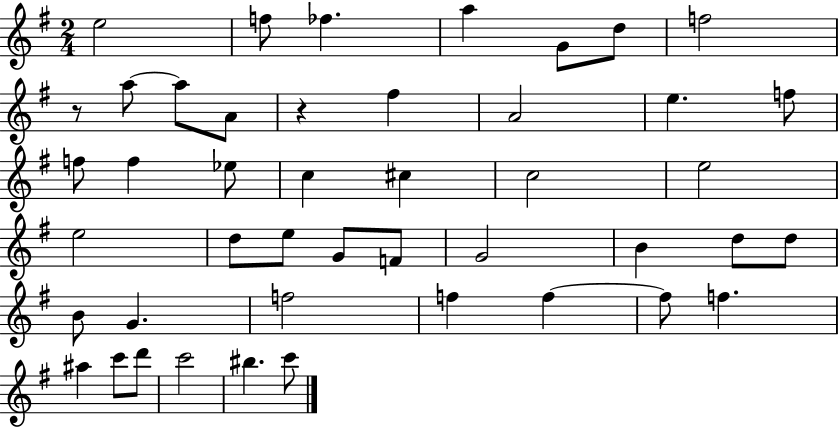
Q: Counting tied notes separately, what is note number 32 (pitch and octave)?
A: G4